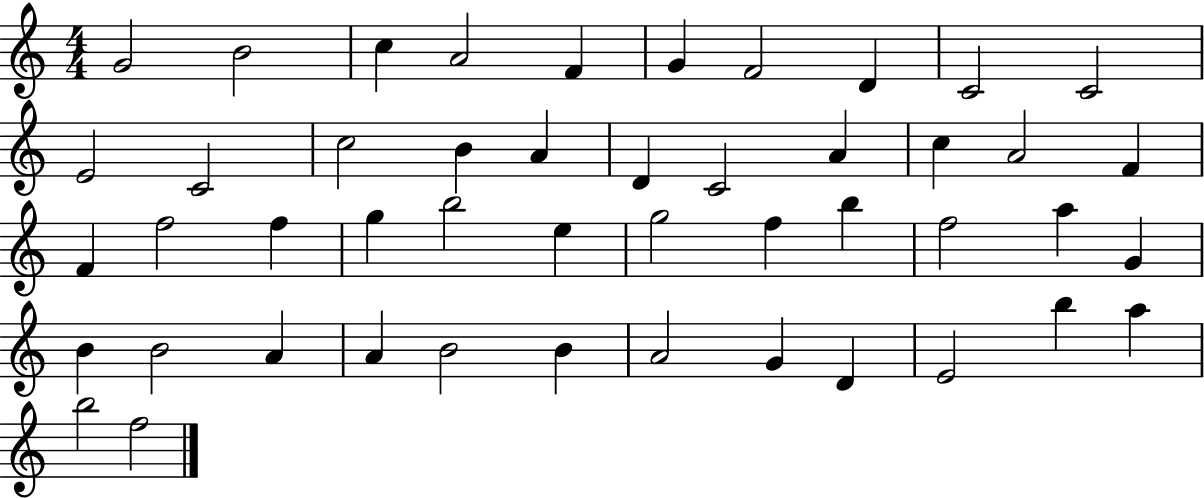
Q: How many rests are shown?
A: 0